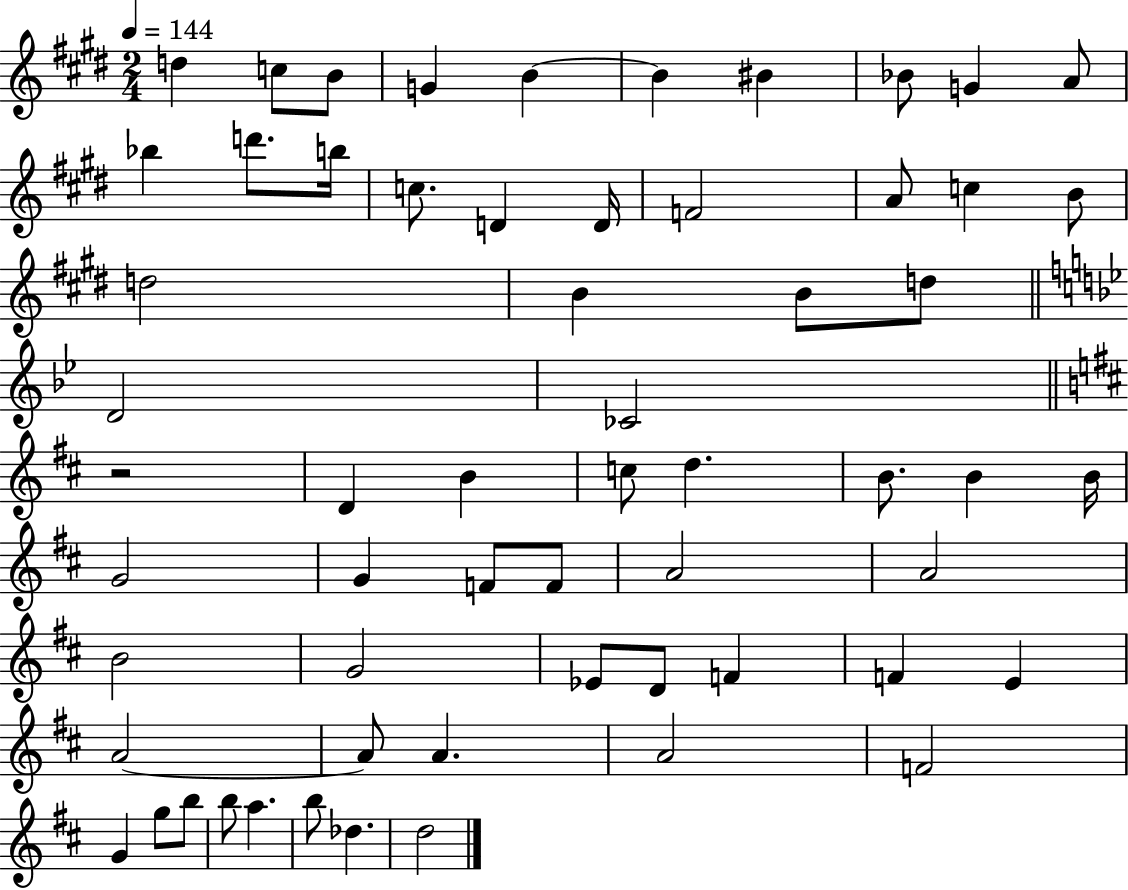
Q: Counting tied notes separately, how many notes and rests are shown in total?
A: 60